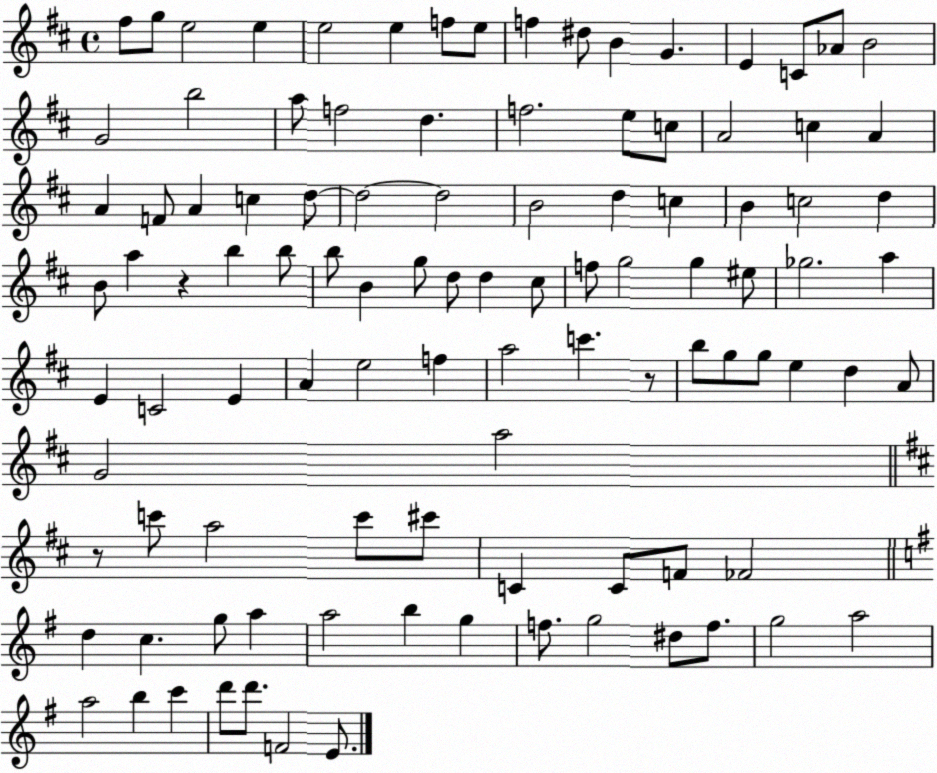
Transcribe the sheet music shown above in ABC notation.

X:1
T:
M:C
L:1/8
K:D
f g e4 e2 | e4 e2 =f e | =f2 ^d B2 G3 | E2 =C _A B4 |
G4 b4 | a =f4 d3 | =f6 e =c | A4 =c2 A2 |
A2 =F A2 =c2 d- | d4- d4 | B4 d2 =c2 | B2 =c4 d2 |
B a2 z2 b2 b | b B2 g d d2 c | =f g4 g2 ^e | _g6 a2 |
E2 =C4 E2 | A2 e4 =f2 | a4 =c'3 z | b g g e2 d2 A |
G4 a4 ||
K:Bm
z =c' a4 =c' ^c' | =C2 =C =F _F4 ||
K:Em
d2 c3 g a2 | a4 b2 g2 | =f3/2 g4 ^d =f3/2 | g4 a4 |
a4 b2 c'2 | d' d'3/2 =F4 E3/2 |]